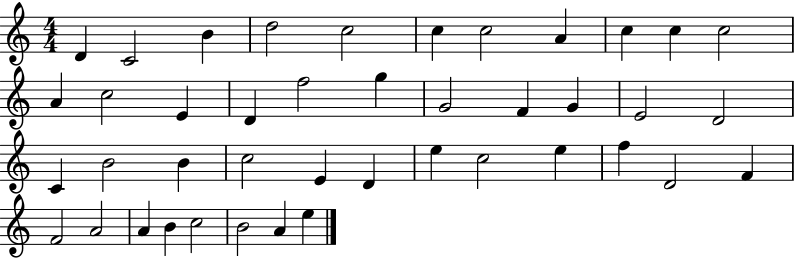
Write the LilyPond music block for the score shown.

{
  \clef treble
  \numericTimeSignature
  \time 4/4
  \key c \major
  d'4 c'2 b'4 | d''2 c''2 | c''4 c''2 a'4 | c''4 c''4 c''2 | \break a'4 c''2 e'4 | d'4 f''2 g''4 | g'2 f'4 g'4 | e'2 d'2 | \break c'4 b'2 b'4 | c''2 e'4 d'4 | e''4 c''2 e''4 | f''4 d'2 f'4 | \break f'2 a'2 | a'4 b'4 c''2 | b'2 a'4 e''4 | \bar "|."
}